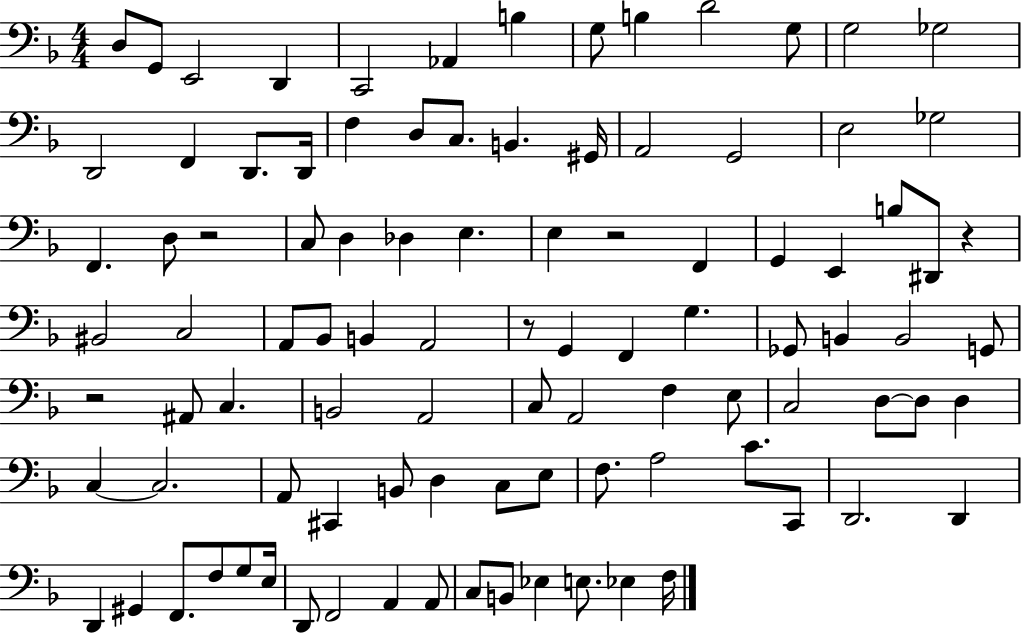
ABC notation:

X:1
T:
M:4/4
L:1/8
K:F clef=bass
D, G,, E,,4 D,,2 | C,,4 _A,,2 =B,2 | G, =B,2 D4 G, | G,4 _G,4 |
D,,4 F,,2 D,,3/2 D,,/2 | F,2 D, C,3/2 =B,,3 ^G,,/2 | A,,4 G,,4 | E,4 _G,4 |
F,,3 D, z4 | C, D,2 _D,2 E,3 | E,2 z4 F,,2 | G,,2 E,,2 =B, ^D,, z2 |
^B,,4 C,4 | A,, B,, =B,,2 A,,4 | z G,,2 F,,2 G,3 | _G,, =B,,2 =B,,4 =G,, |
z4 ^A,, C,3 | =B,,4 A,,4 | C, A,,4 F,2 E, | C,4 D,- D, D,2 |
C,2- C,6 | A,, ^C,,2 =B,, D,2 =C, E, | F,3/2 A,4 C3/2 C,, | D,,6 D,,2 |
D,,2 ^G,,2 F,,3/2 F, =G, E,/2 | D,, F,,4 A,,2 A,, | C, =B,, _E,2 =E,3/2 _E,2 F,/2 |]